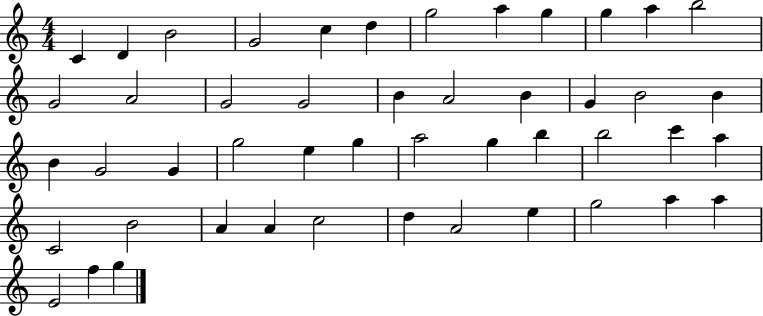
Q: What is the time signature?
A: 4/4